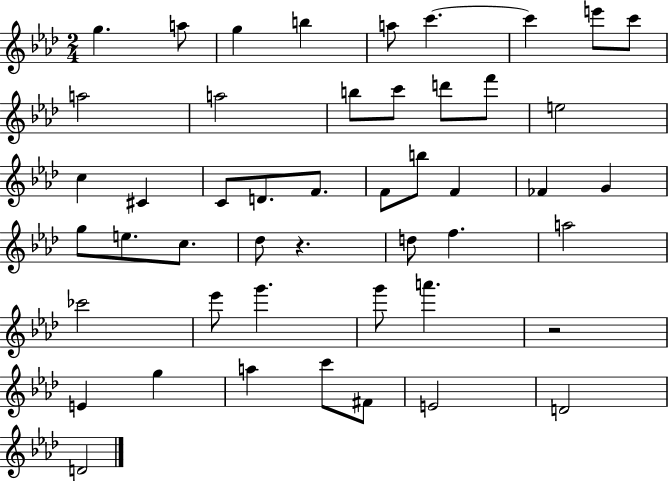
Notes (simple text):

G5/q. A5/e G5/q B5/q A5/e C6/q. C6/q E6/e C6/e A5/h A5/h B5/e C6/e D6/e F6/e E5/h C5/q C#4/q C4/e D4/e. F4/e. F4/e B5/e F4/q Fb4/q G4/q G5/e E5/e. C5/e. Db5/e R/q. D5/e F5/q. A5/h Cb6/h Eb6/e G6/q. G6/e A6/q. R/h E4/q G5/q A5/q C6/e F#4/e E4/h D4/h D4/h